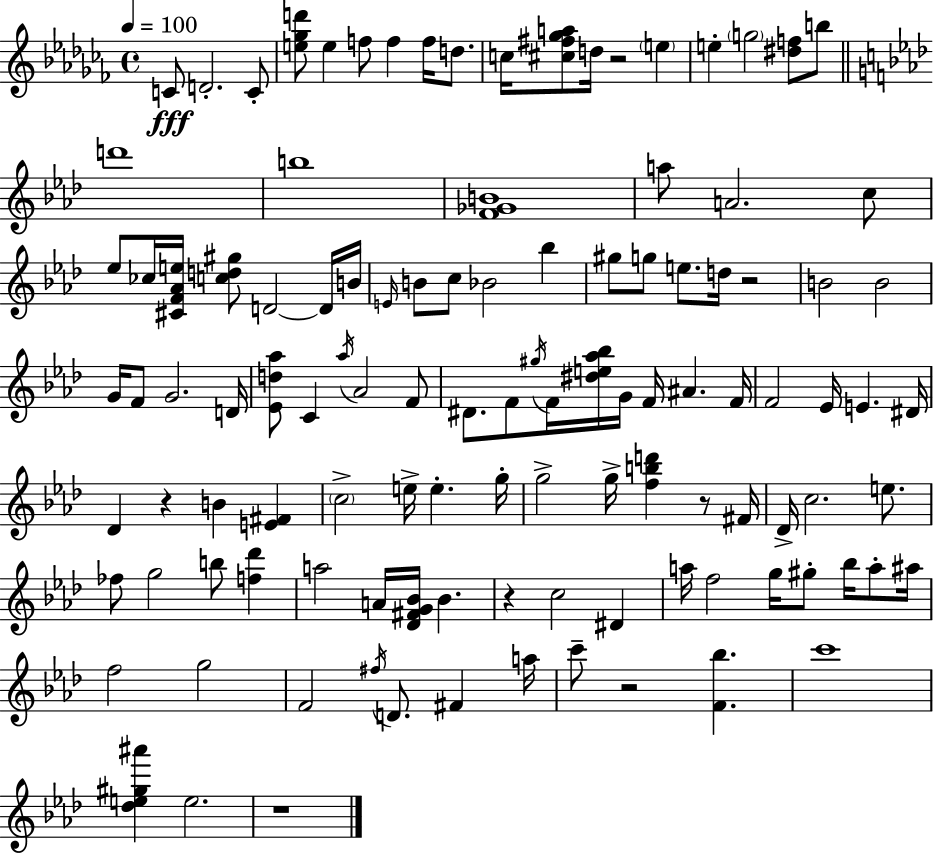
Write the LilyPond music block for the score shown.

{
  \clef treble
  \time 4/4
  \defaultTimeSignature
  \key aes \minor
  \tempo 4 = 100
  c'8\fff d'2.-. c'8-. | <e'' ges'' d'''>8 e''4 f''8 f''4 f''16 d''8. | c''16 <cis'' fis'' ges'' a''>8 d''16 r2 \parenthesize e''4 | e''4-. \parenthesize g''2 <dis'' f''>8 b''8 | \break \bar "||" \break \key f \minor d'''1 | b''1 | <f' ges' b'>1 | a''8 a'2. c''8 | \break ees''8 ces''16 <cis' f' aes' e''>16 <c'' d'' gis''>8 d'2~ d'16 b'16 | \grace { e'16 } b'8 c''8 bes'2 bes''4 | gis''8 g''8 e''8. d''16 r2 | b'2 b'2 | \break g'16 f'8 g'2. d'16 | <ees' d'' aes''>8 c'4 \acciaccatura { aes''16 } aes'2 f'8 | dis'8. f'8 \acciaccatura { gis''16 } f'16 <dis'' e'' aes'' bes''>16 g'16 f'16 ais'4. f'16 | f'2 ees'16 e'4. dis'16 | \break des'4 r4 b'4 <e' fis'>4 | \parenthesize c''2-> e''16-> e''4.-. g''16-. | g''2-> g''16-> <f'' b'' d'''>4 r8 fis'16 | des'16-> c''2. e''8. | \break fes''8 g''2 b''8 <f'' des'''>4 | a''2 a'16 <des' fis' g' bes'>16 bes'4. | r4 c''2 dis'4 | a''16 f''2 g''16 gis''8-. bes''16 a''8-. ais''16 | \break f''2 g''2 | f'2 \acciaccatura { fis''16 } d'8. fis'4 a''16 | c'''8-- r2 <f' bes''>4. | c'''1 | \break <des'' e'' gis'' ais'''>4 e''2. | r1 | \bar "|."
}